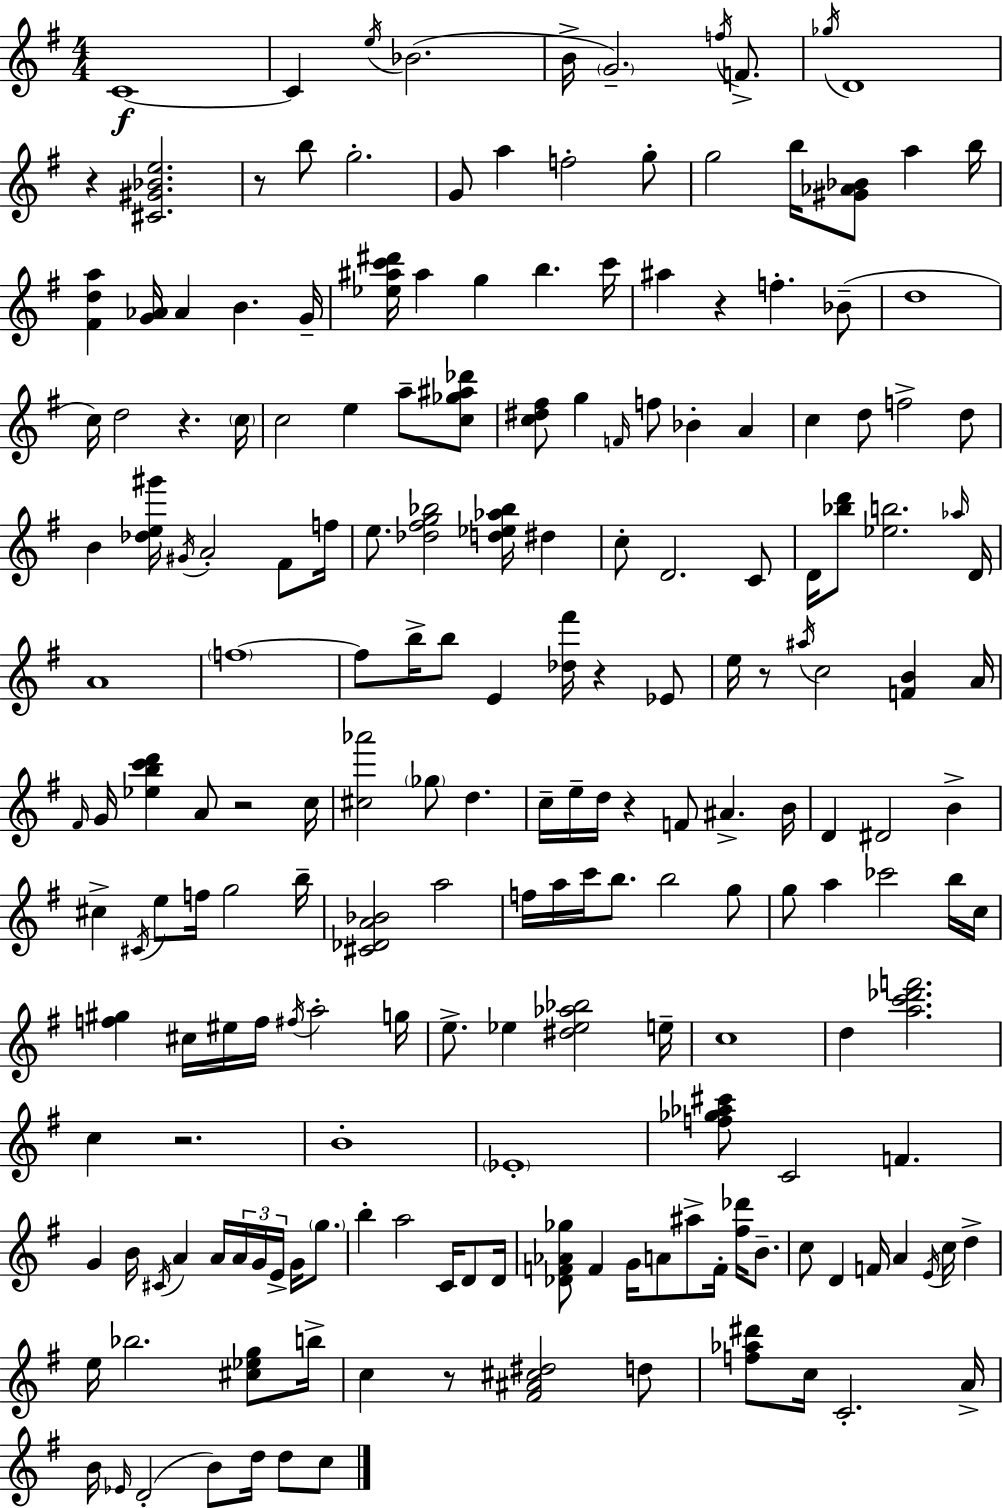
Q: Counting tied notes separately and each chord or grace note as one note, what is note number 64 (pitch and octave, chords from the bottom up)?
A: C5